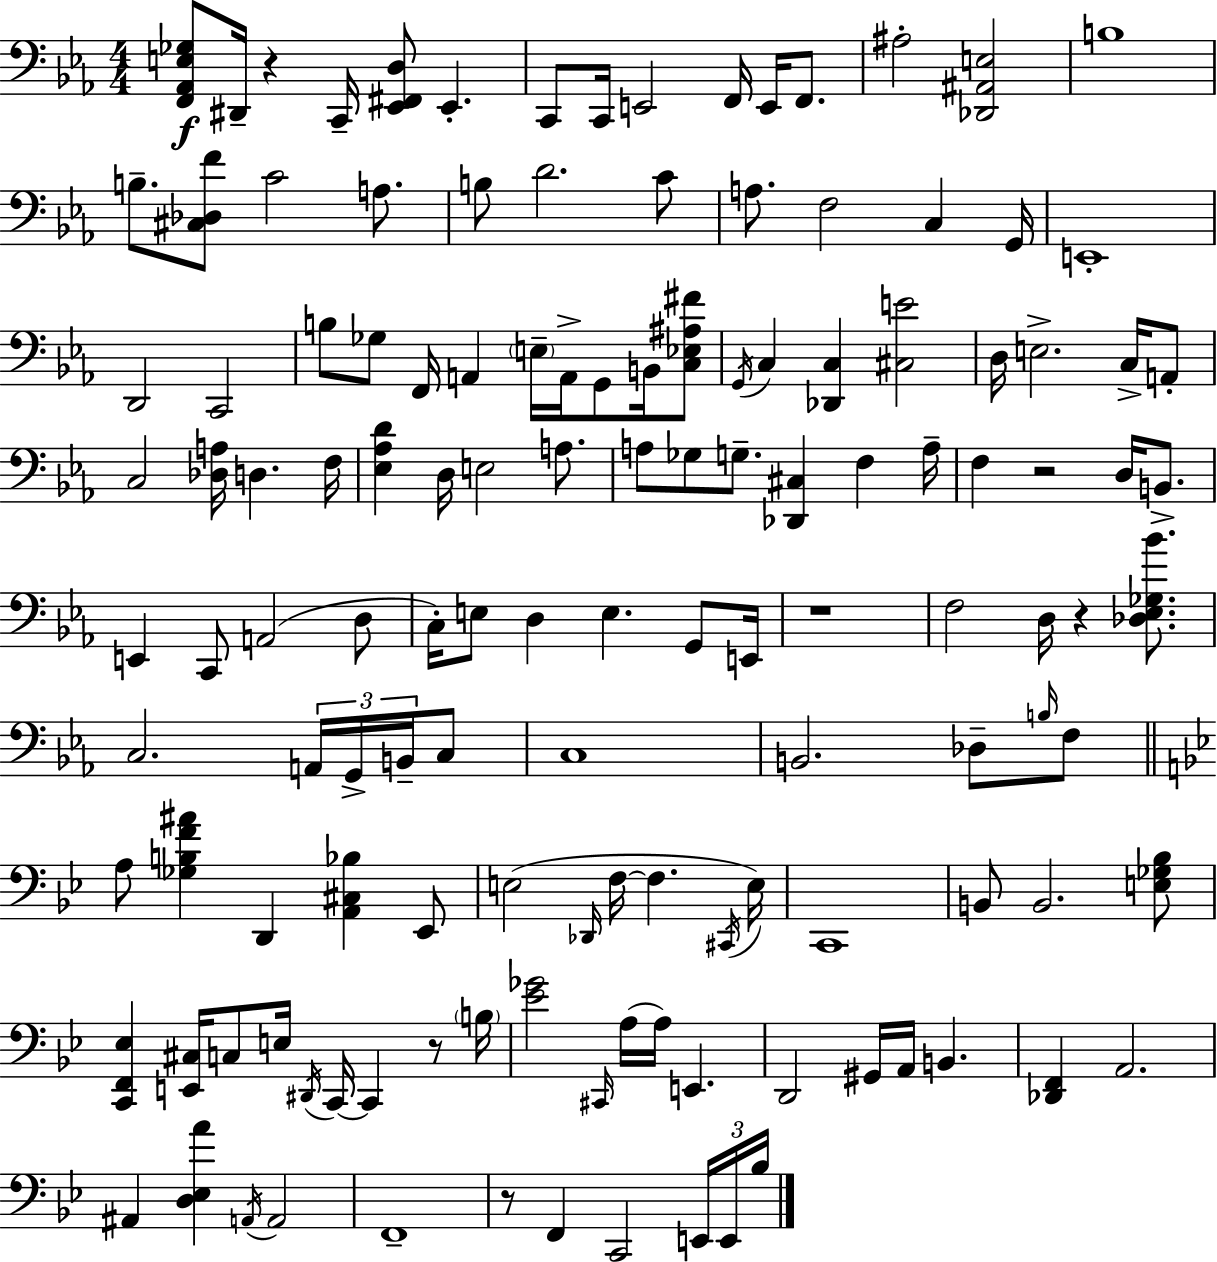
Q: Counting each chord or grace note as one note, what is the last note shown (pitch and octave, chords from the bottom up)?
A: Bb3